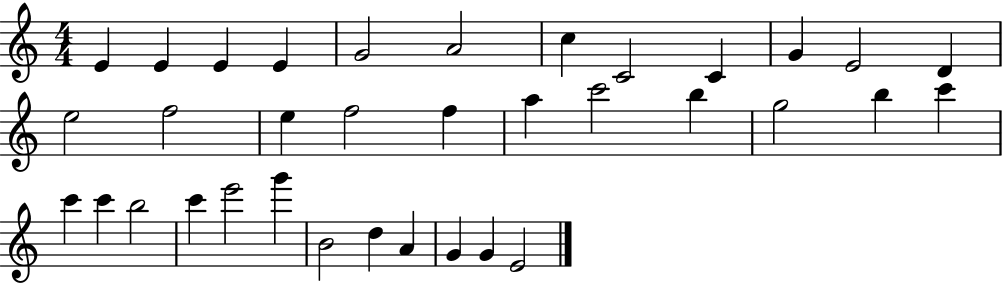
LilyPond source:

{
  \clef treble
  \numericTimeSignature
  \time 4/4
  \key c \major
  e'4 e'4 e'4 e'4 | g'2 a'2 | c''4 c'2 c'4 | g'4 e'2 d'4 | \break e''2 f''2 | e''4 f''2 f''4 | a''4 c'''2 b''4 | g''2 b''4 c'''4 | \break c'''4 c'''4 b''2 | c'''4 e'''2 g'''4 | b'2 d''4 a'4 | g'4 g'4 e'2 | \break \bar "|."
}